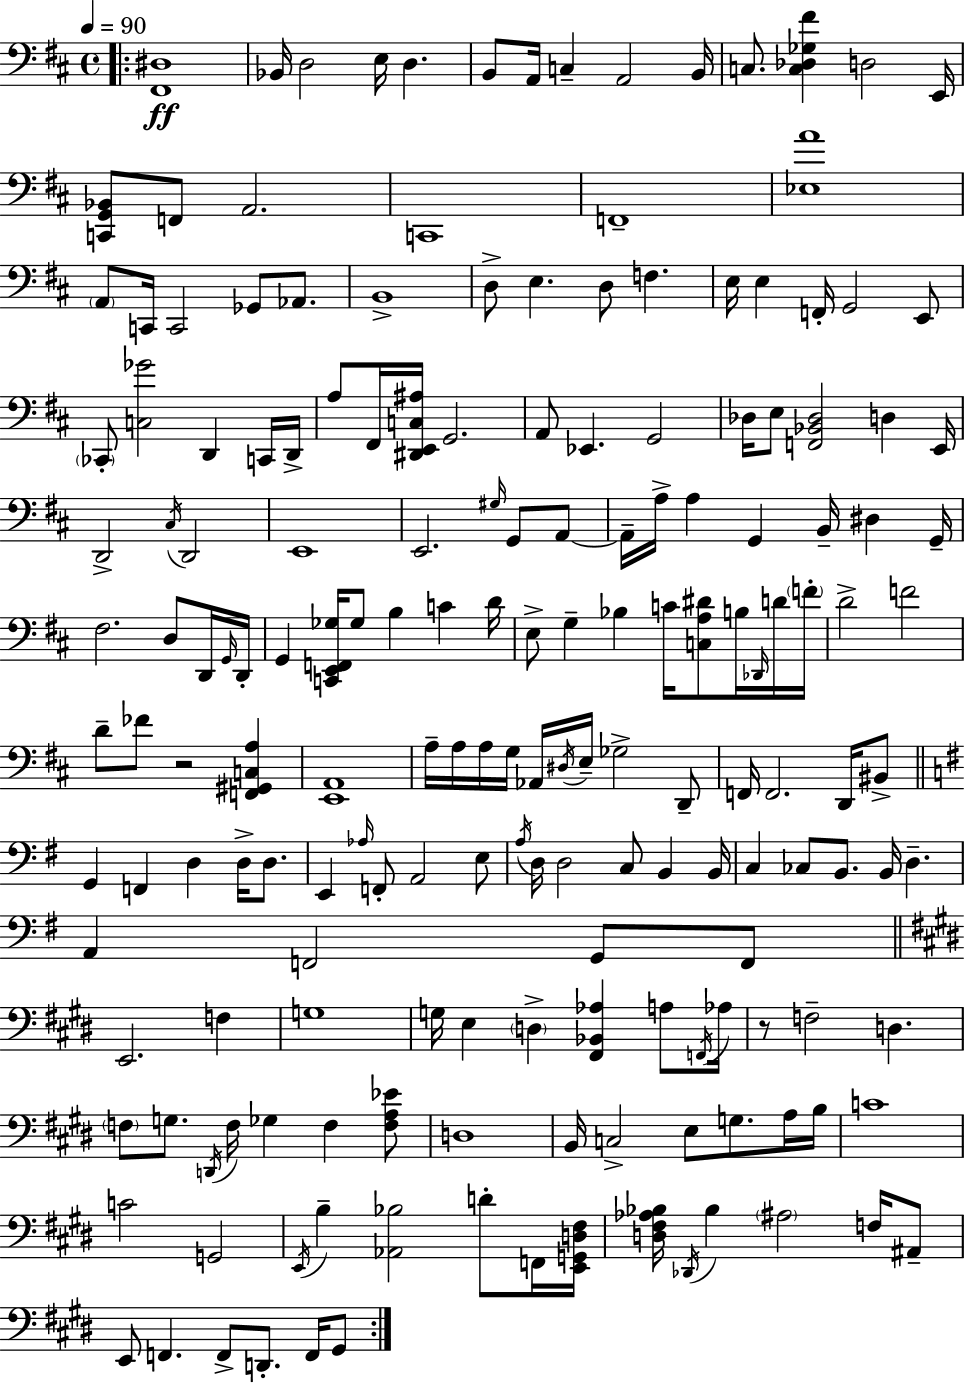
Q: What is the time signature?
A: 4/4